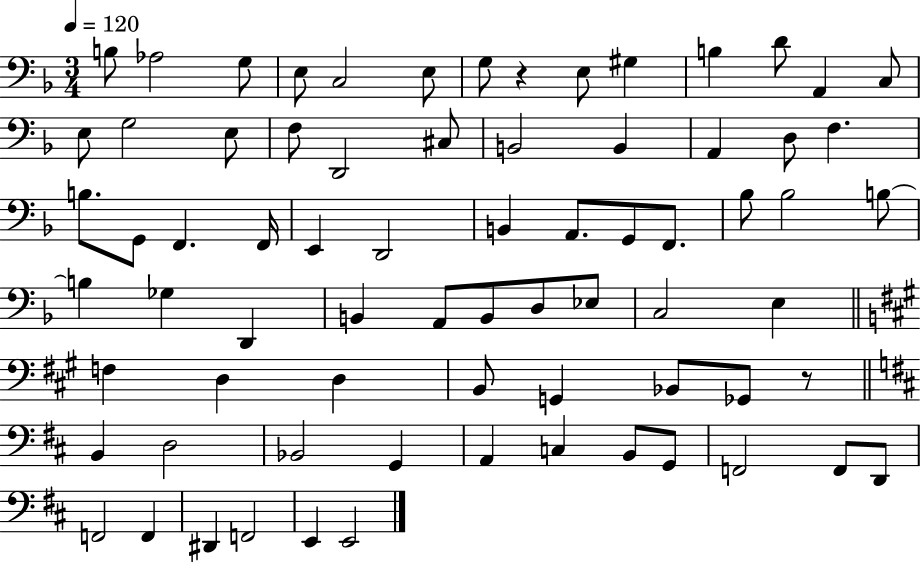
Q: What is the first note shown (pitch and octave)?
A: B3